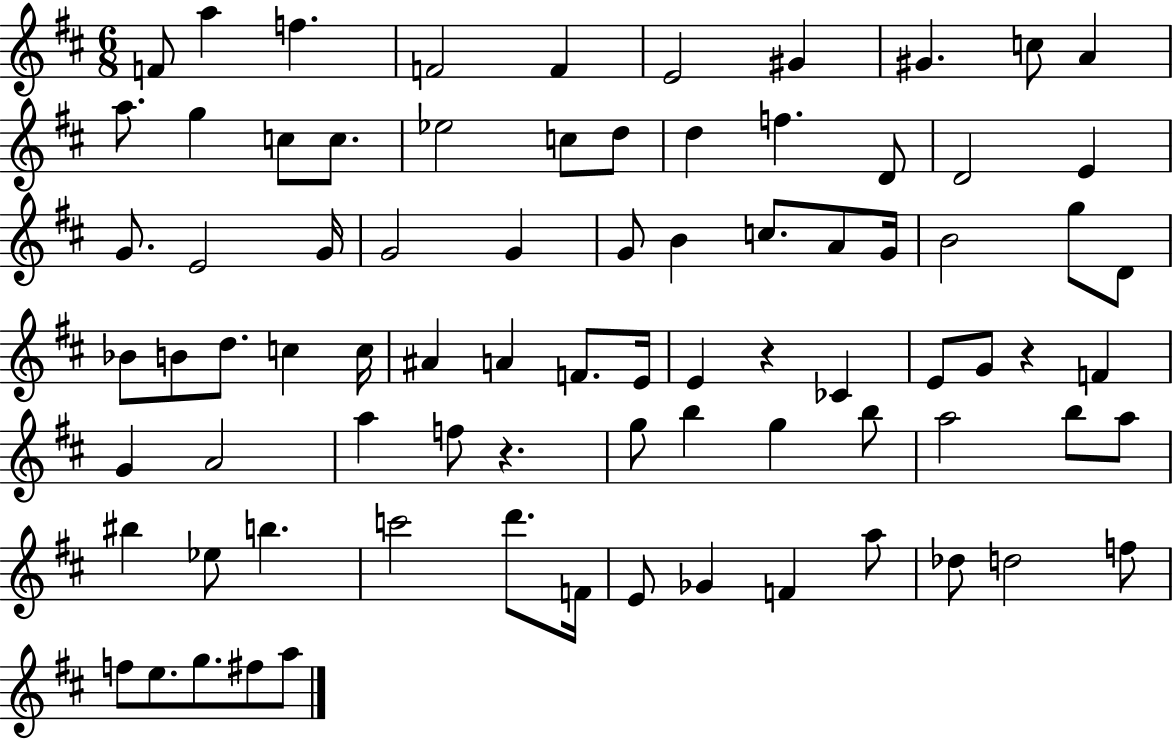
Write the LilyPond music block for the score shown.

{
  \clef treble
  \numericTimeSignature
  \time 6/8
  \key d \major
  f'8 a''4 f''4. | f'2 f'4 | e'2 gis'4 | gis'4. c''8 a'4 | \break a''8. g''4 c''8 c''8. | ees''2 c''8 d''8 | d''4 f''4. d'8 | d'2 e'4 | \break g'8. e'2 g'16 | g'2 g'4 | g'8 b'4 c''8. a'8 g'16 | b'2 g''8 d'8 | \break bes'8 b'8 d''8. c''4 c''16 | ais'4 a'4 f'8. e'16 | e'4 r4 ces'4 | e'8 g'8 r4 f'4 | \break g'4 a'2 | a''4 f''8 r4. | g''8 b''4 g''4 b''8 | a''2 b''8 a''8 | \break bis''4 ees''8 b''4. | c'''2 d'''8. f'16 | e'8 ges'4 f'4 a''8 | des''8 d''2 f''8 | \break f''8 e''8. g''8. fis''8 a''8 | \bar "|."
}